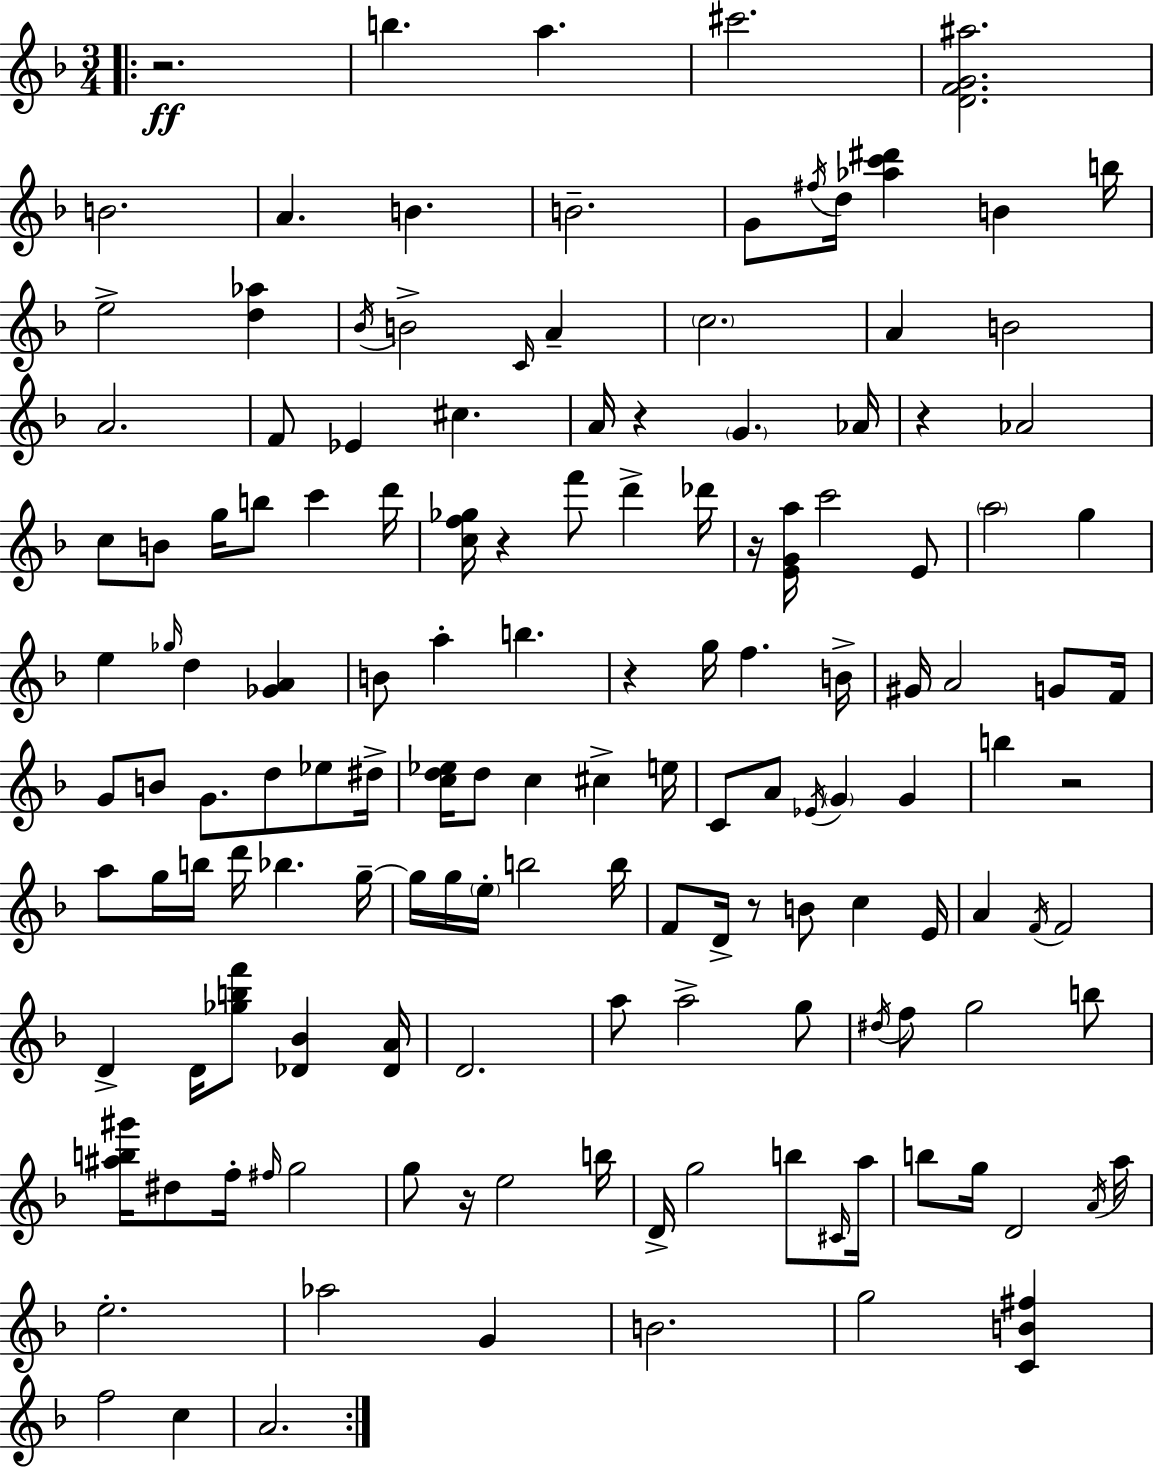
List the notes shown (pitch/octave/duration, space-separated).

R/h. B5/q. A5/q. C#6/h. [D4,F4,G4,A#5]/h. B4/h. A4/q. B4/q. B4/h. G4/e {F#5/s} D5/s [Ab5,C6,D#6]/q B4/q B5/s E5/h [D5,Ab5]/q {Bb4/s} B4/h {C4/s} A4/q C5/h. A4/q B4/h A4/h. F4/e Eb4/q C#5/q. A4/s R/q G4/q. Ab4/s R/q Ab4/h C5/e B4/e G5/s B5/e C6/q D6/s [C5,F5,Gb5]/s R/q F6/e D6/q Db6/s R/s [E4,G4,A5]/s C6/h E4/e A5/h G5/q E5/q {Gb5/s} D5/q [Gb4,A4]/q B4/e A5/q B5/q. R/q G5/s F5/q. B4/s G#4/s A4/h G4/e F4/s G4/e B4/e G4/e. D5/e Eb5/e D#5/s [C5,D5,Eb5]/s D5/e C5/q C#5/q E5/s C4/e A4/e {Eb4/s} G4/q G4/q B5/q R/h A5/e G5/s B5/s D6/s Bb5/q. G5/s G5/s G5/s E5/s B5/h B5/s F4/e D4/s R/e B4/e C5/q E4/s A4/q {F4/s} F4/h D4/q D4/s [Gb5,B5,F6]/e [Db4,Bb4]/q [Db4,A4]/s D4/h. A5/e A5/h G5/e {D#5/s} F5/e G5/h B5/e [A#5,B5,G#6]/s D#5/e F5/s {F#5/s} G5/h G5/e R/s E5/h B5/s D4/s G5/h B5/e {C#4/s} A5/s B5/e G5/s D4/h {A4/s} A5/s E5/h. Ab5/h G4/q B4/h. G5/h [C4,B4,F#5]/q F5/h C5/q A4/h.